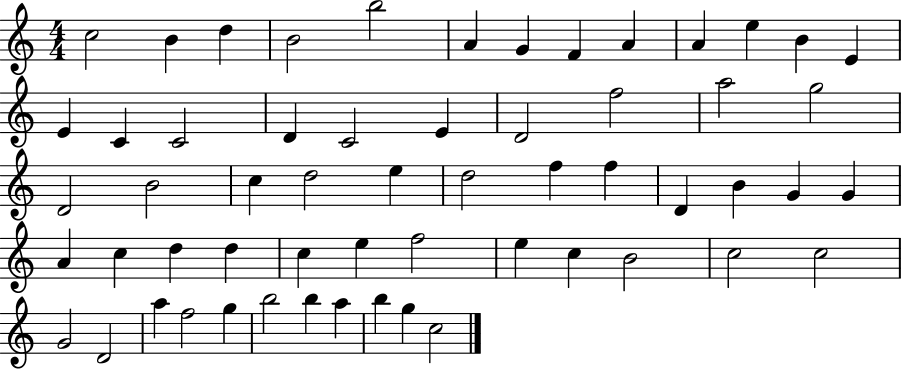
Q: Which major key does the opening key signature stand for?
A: C major